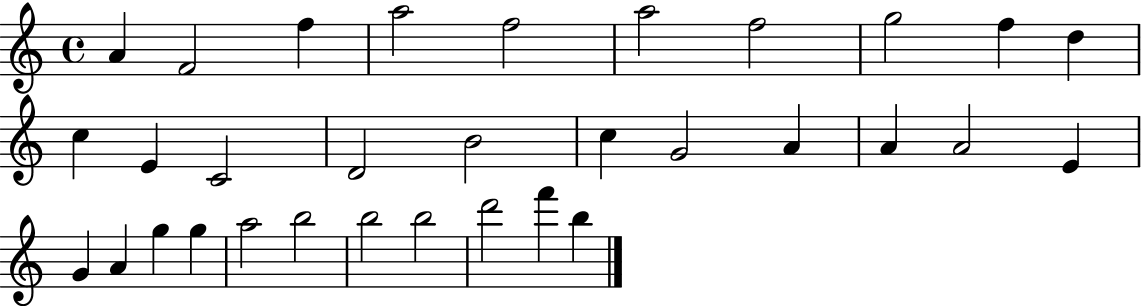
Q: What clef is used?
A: treble